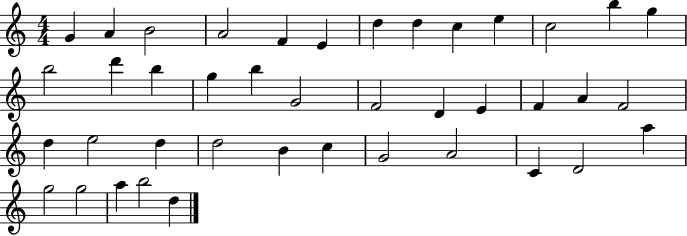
{
  \clef treble
  \numericTimeSignature
  \time 4/4
  \key c \major
  g'4 a'4 b'2 | a'2 f'4 e'4 | d''4 d''4 c''4 e''4 | c''2 b''4 g''4 | \break b''2 d'''4 b''4 | g''4 b''4 g'2 | f'2 d'4 e'4 | f'4 a'4 f'2 | \break d''4 e''2 d''4 | d''2 b'4 c''4 | g'2 a'2 | c'4 d'2 a''4 | \break g''2 g''2 | a''4 b''2 d''4 | \bar "|."
}